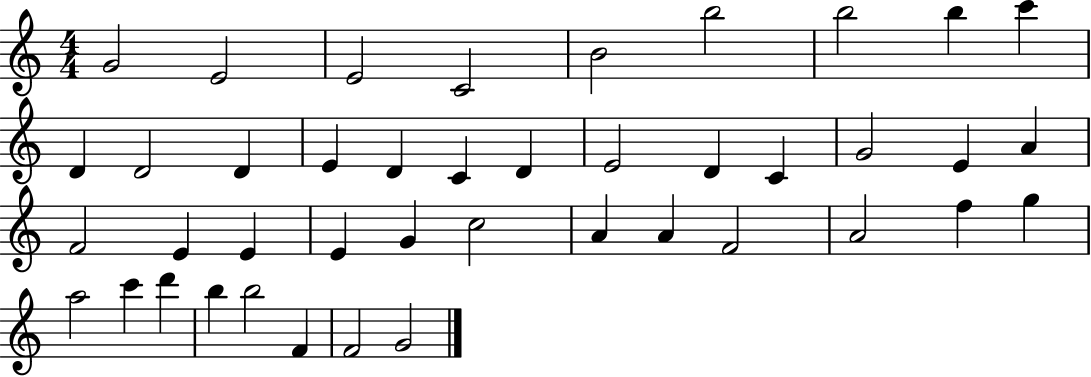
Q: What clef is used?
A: treble